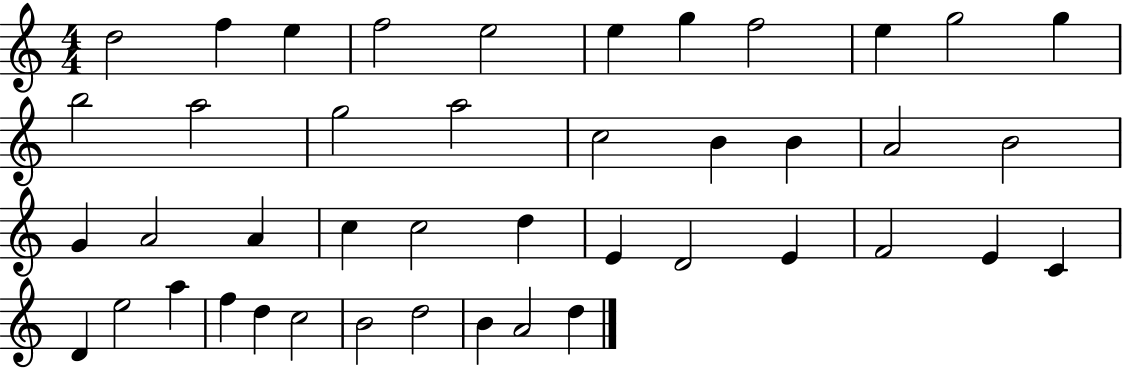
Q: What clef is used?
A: treble